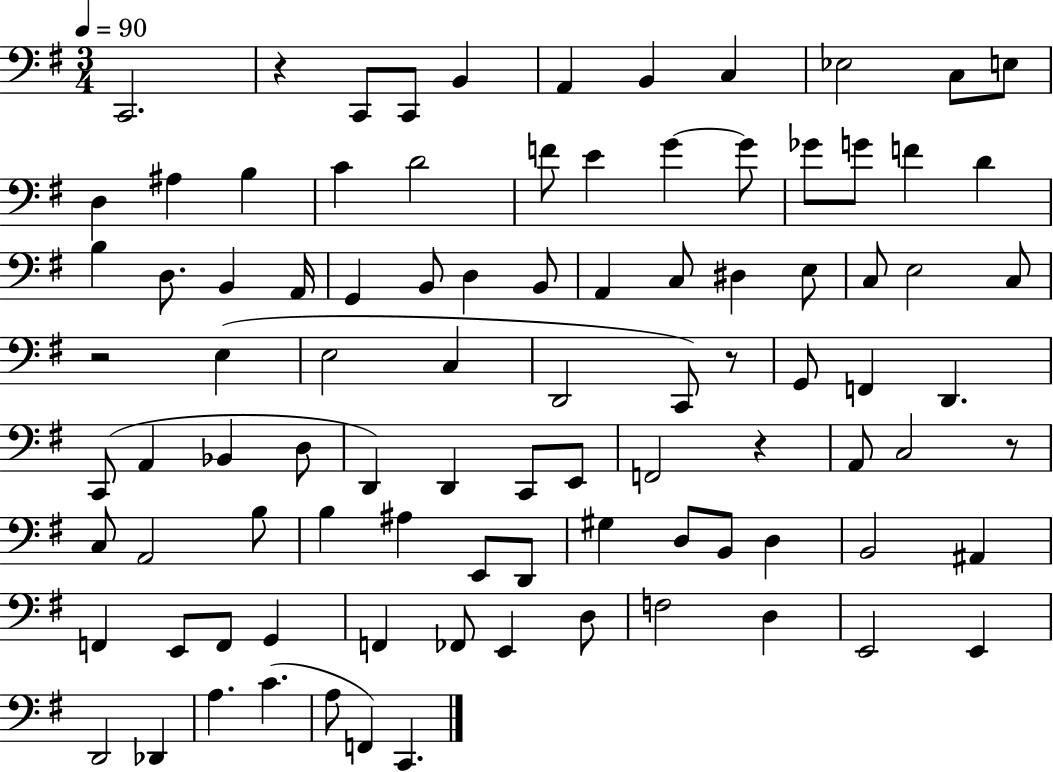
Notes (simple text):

C2/h. R/q C2/e C2/e B2/q A2/q B2/q C3/q Eb3/h C3/e E3/e D3/q A#3/q B3/q C4/q D4/h F4/e E4/q G4/q G4/e Gb4/e G4/e F4/q D4/q B3/q D3/e. B2/q A2/s G2/q B2/e D3/q B2/e A2/q C3/e D#3/q E3/e C3/e E3/h C3/e R/h E3/q E3/h C3/q D2/h C2/e R/e G2/e F2/q D2/q. C2/e A2/q Bb2/q D3/e D2/q D2/q C2/e E2/e F2/h R/q A2/e C3/h R/e C3/e A2/h B3/e B3/q A#3/q E2/e D2/e G#3/q D3/e B2/e D3/q B2/h A#2/q F2/q E2/e F2/e G2/q F2/q Fb2/e E2/q D3/e F3/h D3/q E2/h E2/q D2/h Db2/q A3/q. C4/q. A3/e F2/q C2/q.